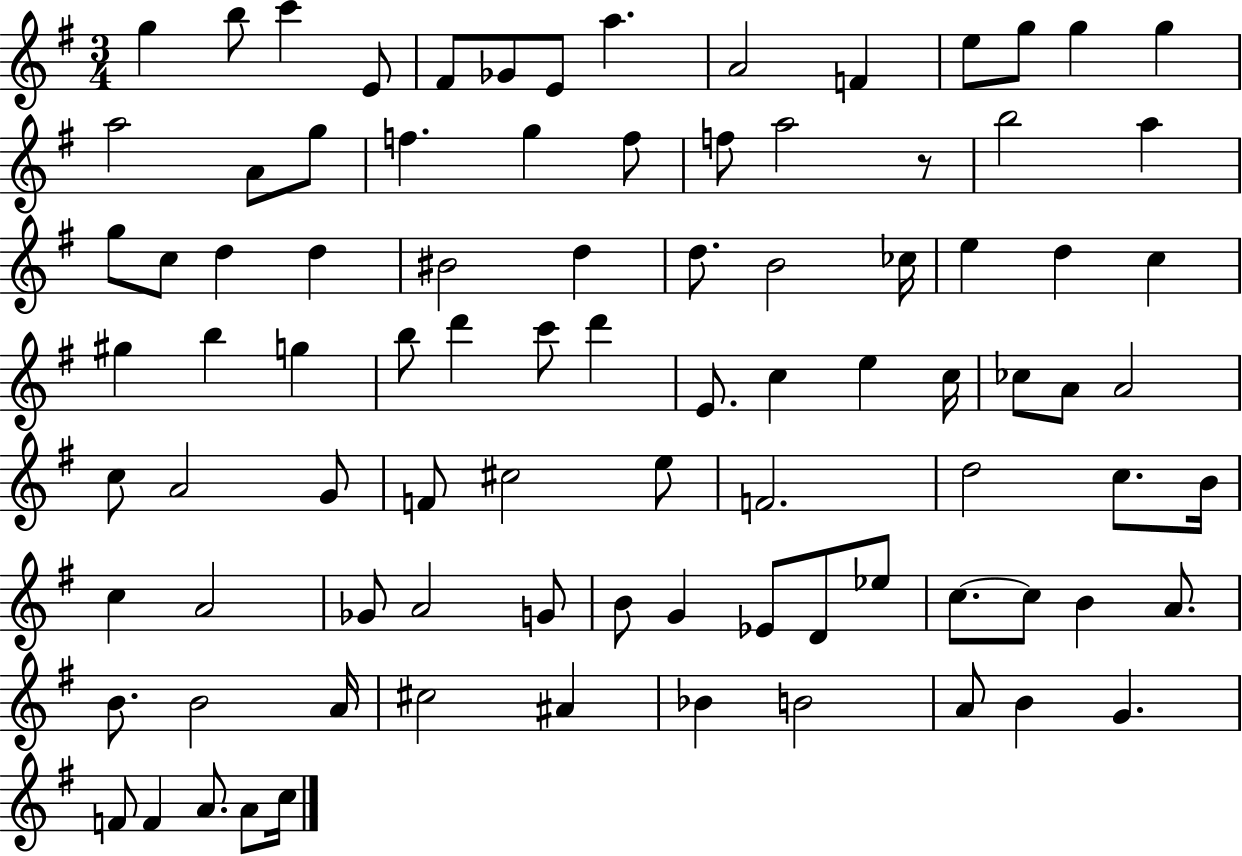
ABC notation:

X:1
T:
M:3/4
L:1/8
K:G
g2 b c'2 E | F _G E a3 | A4 =F2 | e g g2 g2 |
a4 A g | =f3 g2 =f | =f a4 z | b4 a2 |
g c d2 d2 | ^B4 d2 | d3/2 B4 _c/2 | e2 d2 c2 |
^g2 b2 =g2 | b d'2 c' d'2 | E3/2 c2 e2 c/2 | _c A A4 |
c A4 G | =F ^c4 e | =F6 | d4 c3/2 B/2 |
c2 A4 | _G A4 =G | B G2 _E D _e | c3/2- c B2 A3/2 |
B3/2 B4 A/2 | ^c4 ^A2 | _B2 =B4 | A B2 G3 |
=F =F2 A3/2 A c/2 |]